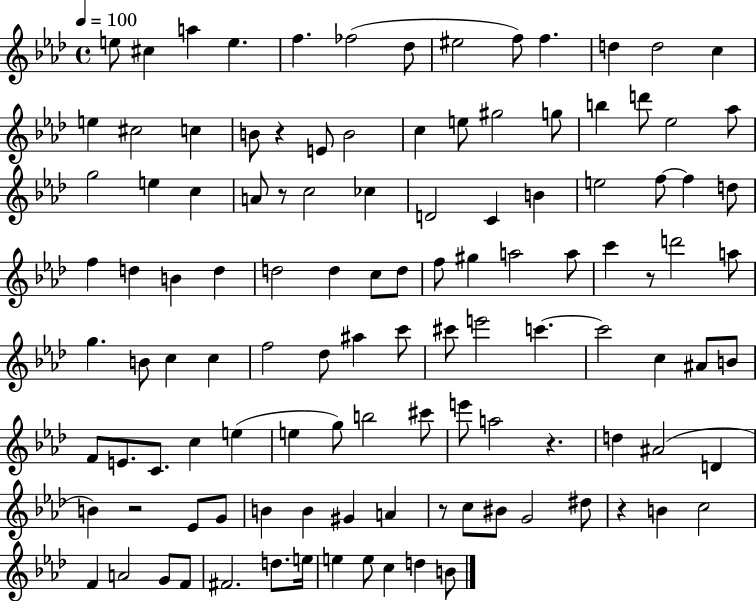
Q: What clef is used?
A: treble